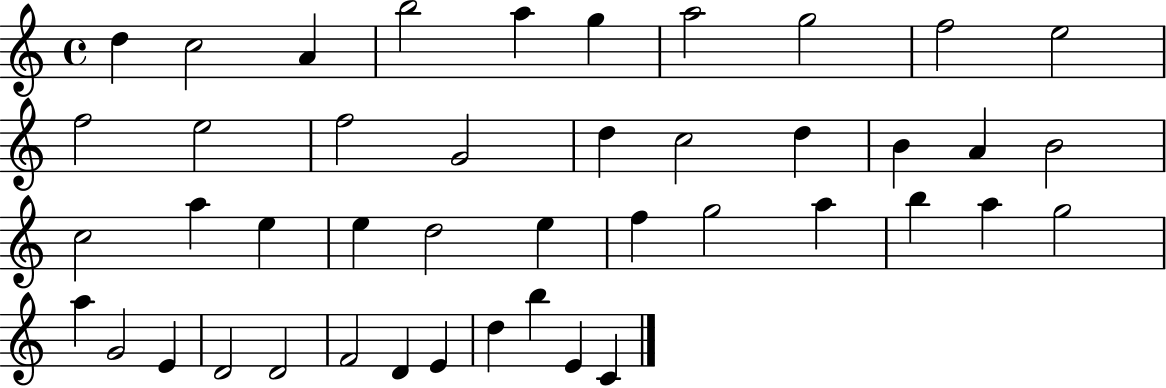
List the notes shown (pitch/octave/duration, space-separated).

D5/q C5/h A4/q B5/h A5/q G5/q A5/h G5/h F5/h E5/h F5/h E5/h F5/h G4/h D5/q C5/h D5/q B4/q A4/q B4/h C5/h A5/q E5/q E5/q D5/h E5/q F5/q G5/h A5/q B5/q A5/q G5/h A5/q G4/h E4/q D4/h D4/h F4/h D4/q E4/q D5/q B5/q E4/q C4/q